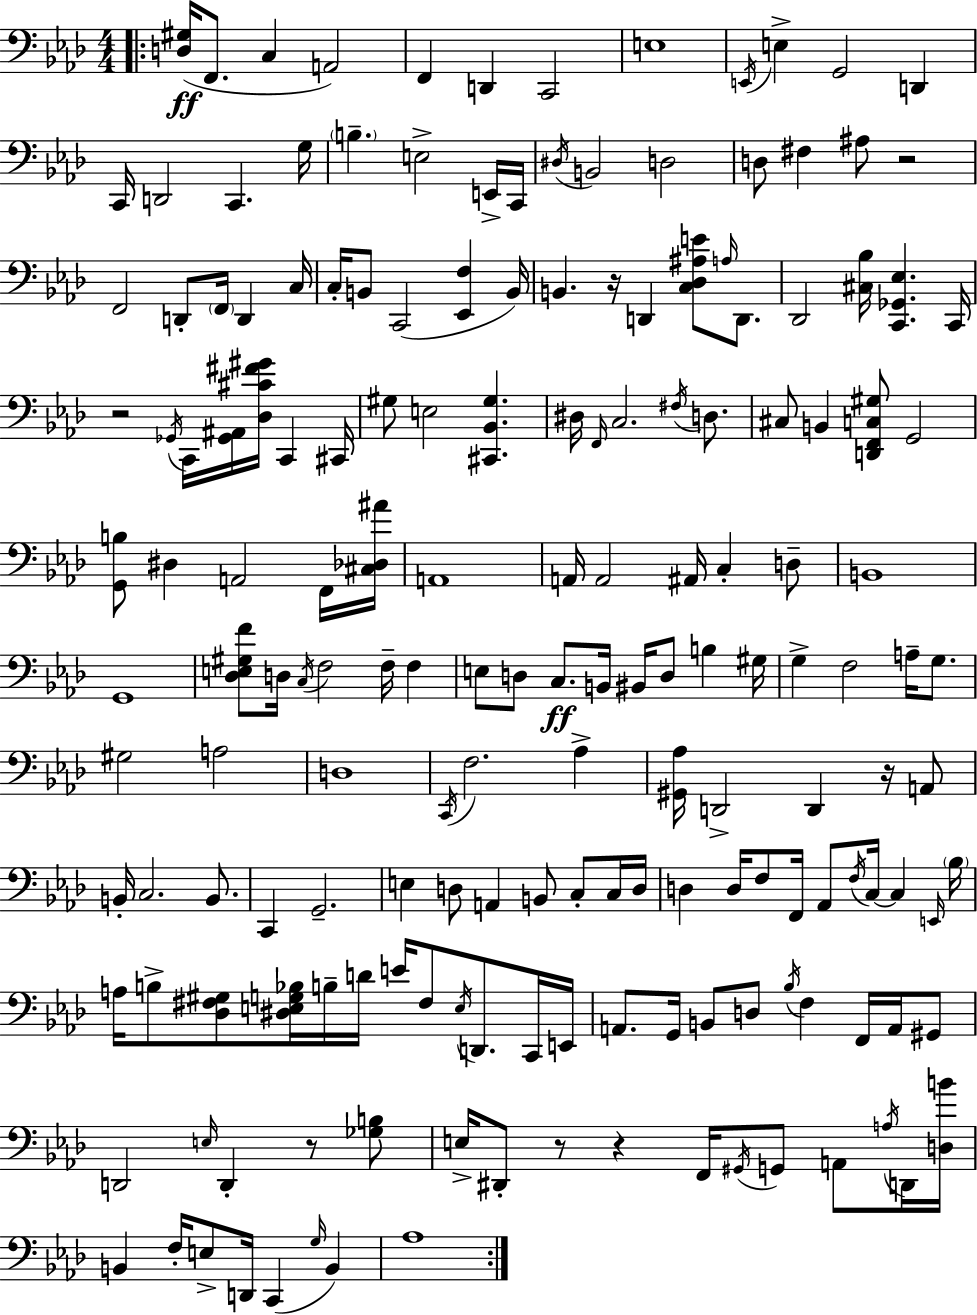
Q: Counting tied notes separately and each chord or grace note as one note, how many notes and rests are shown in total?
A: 175